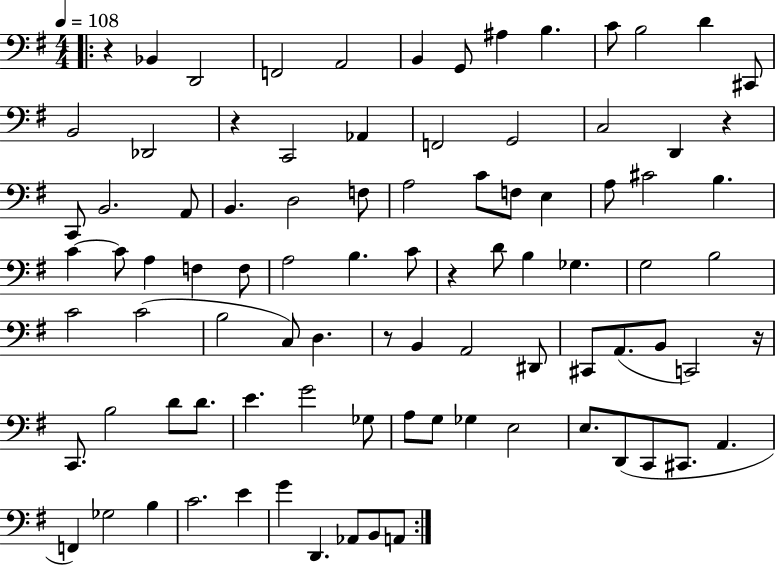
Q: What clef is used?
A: bass